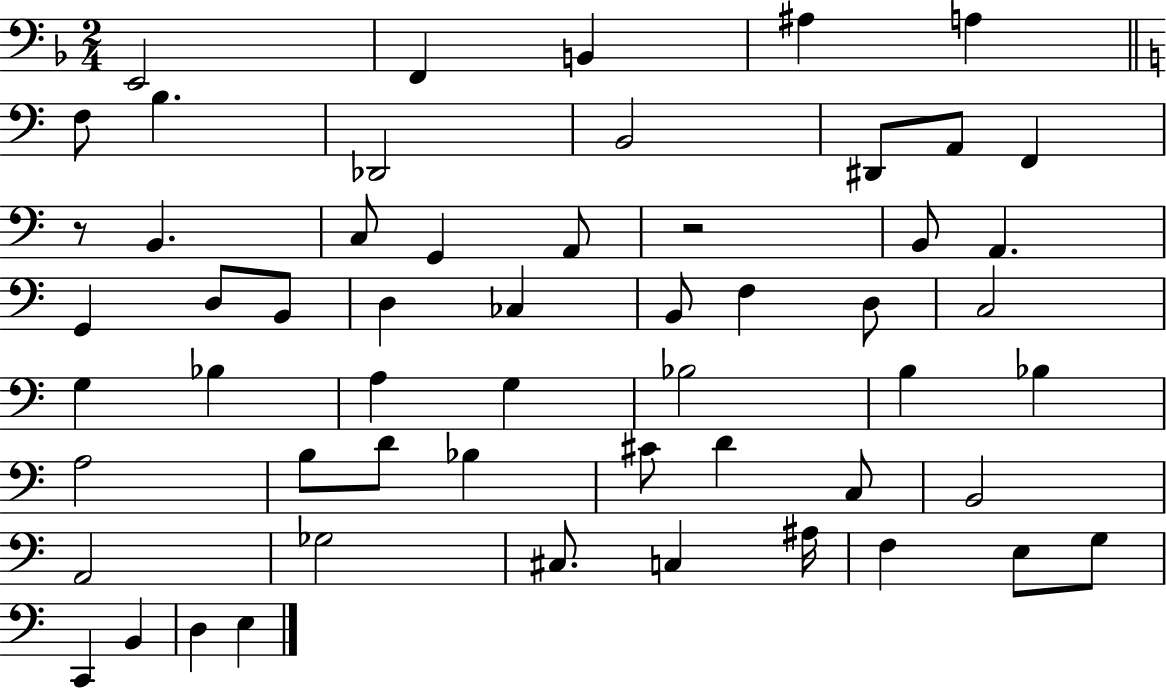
{
  \clef bass
  \numericTimeSignature
  \time 2/4
  \key f \major
  e,2 | f,4 b,4 | ais4 a4 | \bar "||" \break \key c \major f8 b4. | des,2 | b,2 | dis,8 a,8 f,4 | \break r8 b,4. | c8 g,4 a,8 | r2 | b,8 a,4. | \break g,4 d8 b,8 | d4 ces4 | b,8 f4 d8 | c2 | \break g4 bes4 | a4 g4 | bes2 | b4 bes4 | \break a2 | b8 d'8 bes4 | cis'8 d'4 c8 | b,2 | \break a,2 | ges2 | cis8. c4 ais16 | f4 e8 g8 | \break c,4 b,4 | d4 e4 | \bar "|."
}